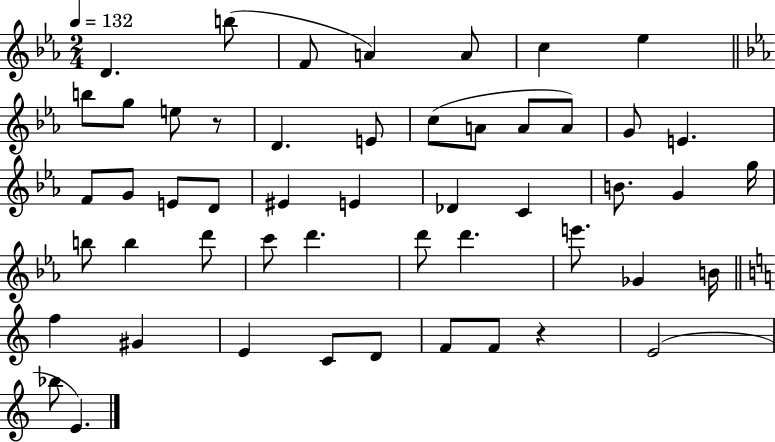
X:1
T:
M:2/4
L:1/8
Q:1/4=132
K:Eb
D3 (=b | F =A2) =A | c2 e2 ||
K:Eb
=b g =e z | D3 =E | (c =A =A =A) | G =E3 |
F G =E D | ^E2 =E2 | _D2 C2 | =B3/2 G2 g/2 |
=b =b2 d' | c' d'3 | d' d'3 | =e'3/2 _G2 =B/2 ||
K:Am
f2 ^G2 | E2 C D | F F z2 | (E4 |
_b E3) |]